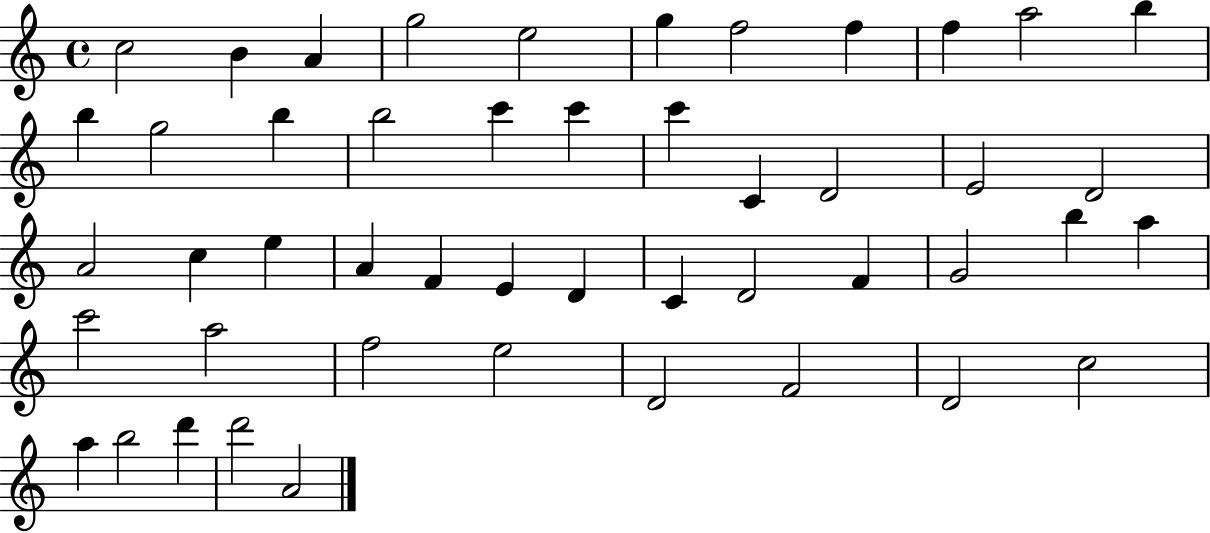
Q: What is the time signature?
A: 4/4